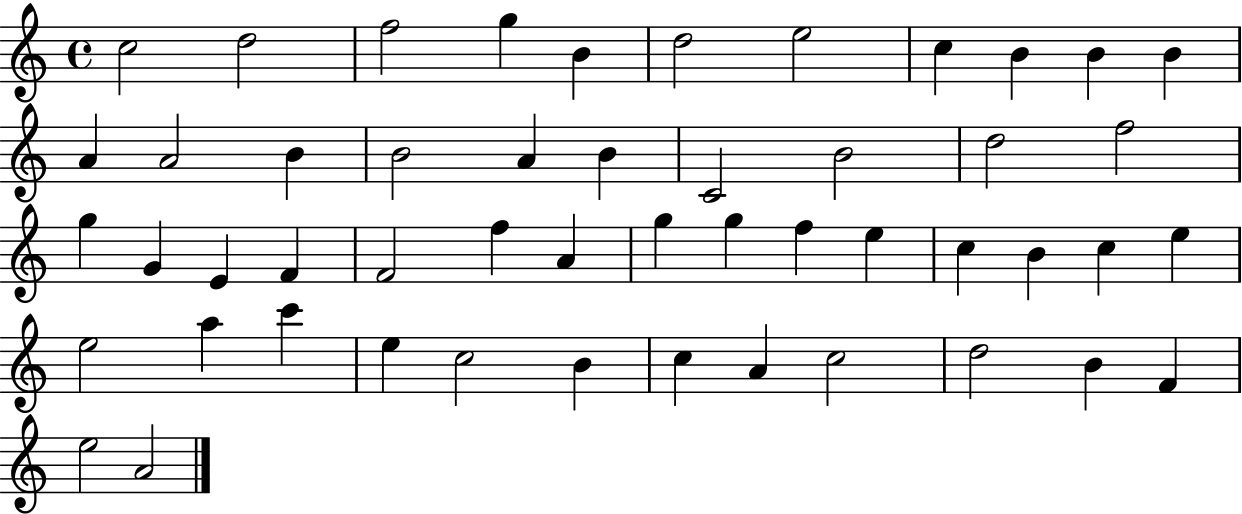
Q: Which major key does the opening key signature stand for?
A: C major